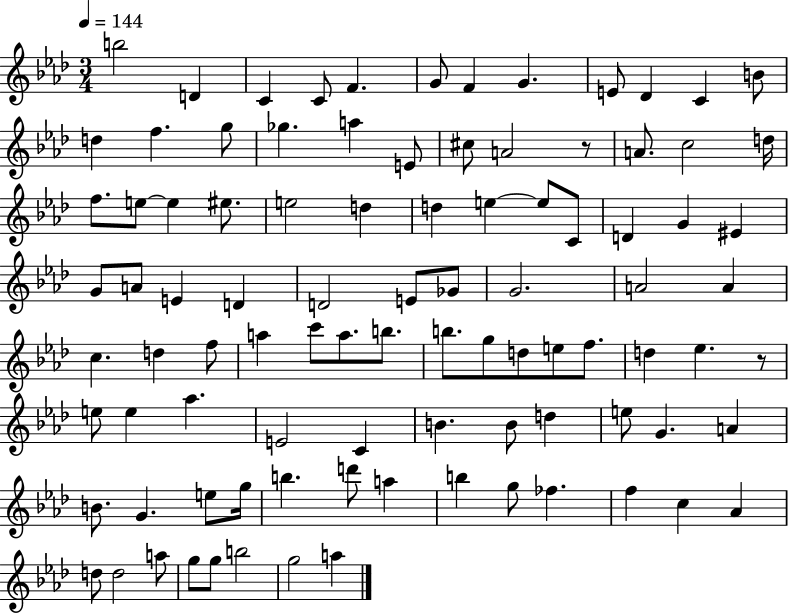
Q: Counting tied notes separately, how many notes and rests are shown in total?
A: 94